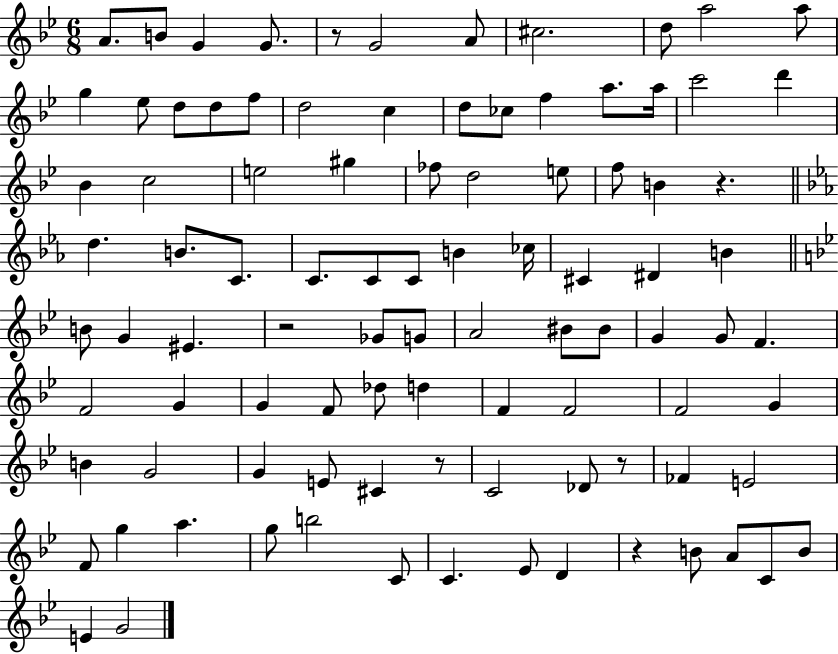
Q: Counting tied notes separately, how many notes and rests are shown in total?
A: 95